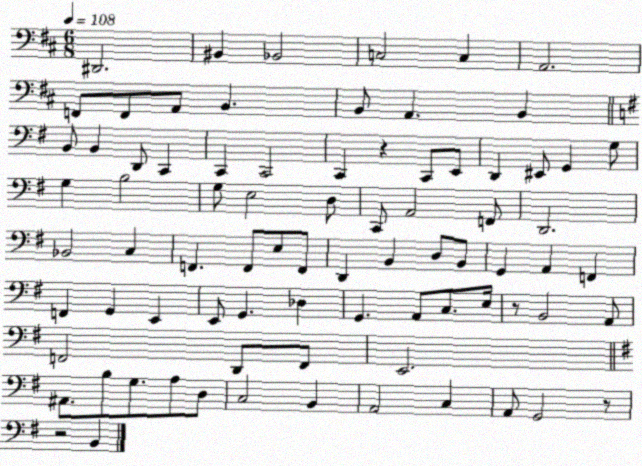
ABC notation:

X:1
T:
M:6/8
L:1/8
Q:1/4=108
K:D clef=bass
^D,,6 | ^B,,2 _B,,4 | =C,4 =C,2 | A,,6 |
=F,, =F,, A,, B,,3 | B,, A,,3 B,,2 ||
K:G clef=bass
B,, B,,2 D,, C,,2 | C,,2 C,,4 | C,,2 z2 C,, E,, | D,,2 ^E,, G,,2 G, |
G,2 B,4 | G, E,4 D, | C,, A,,4 =F,, | D,,6 |
_B,,4 C,2 | =F,,3 =F,, E, =F,, | D,,2 B,,2 D, B,, | G,,2 A,,2 =F,,2 |
=F,,2 G,,2 E,,2 | E,, G,,3 _D,2 | G,,3 A,, C,3/2 E,/2 | z B,,4 A,, |
=F,,4 D,, =F,, | E,,6 ||
K:Em clef=bass
^A,,3/2 B, G,3/2 =A, D, | C,4 B,,2 | A,,4 C,2 | A,, G,,4 z |
z4 B,,2 |]